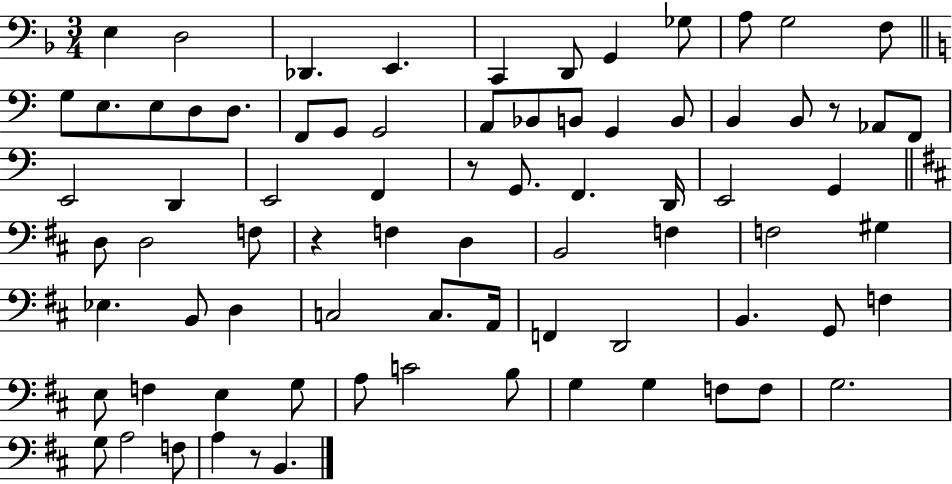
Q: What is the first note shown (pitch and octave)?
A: E3